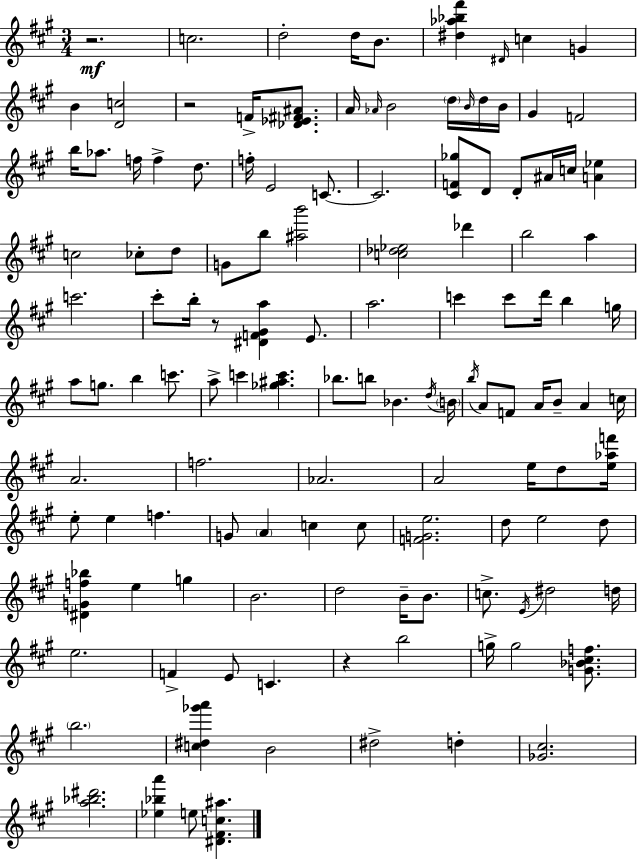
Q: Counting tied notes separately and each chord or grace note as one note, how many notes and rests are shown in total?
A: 127